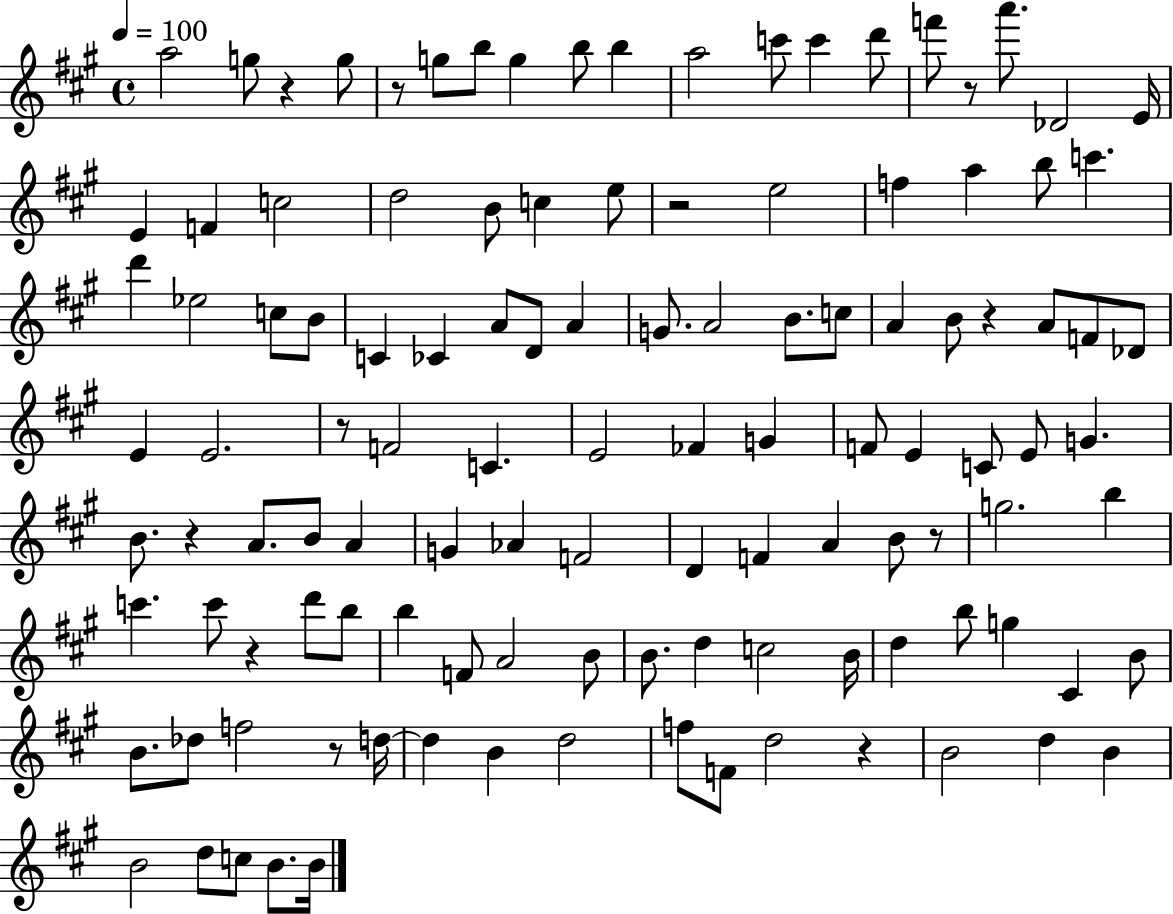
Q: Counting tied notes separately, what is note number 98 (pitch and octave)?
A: D5